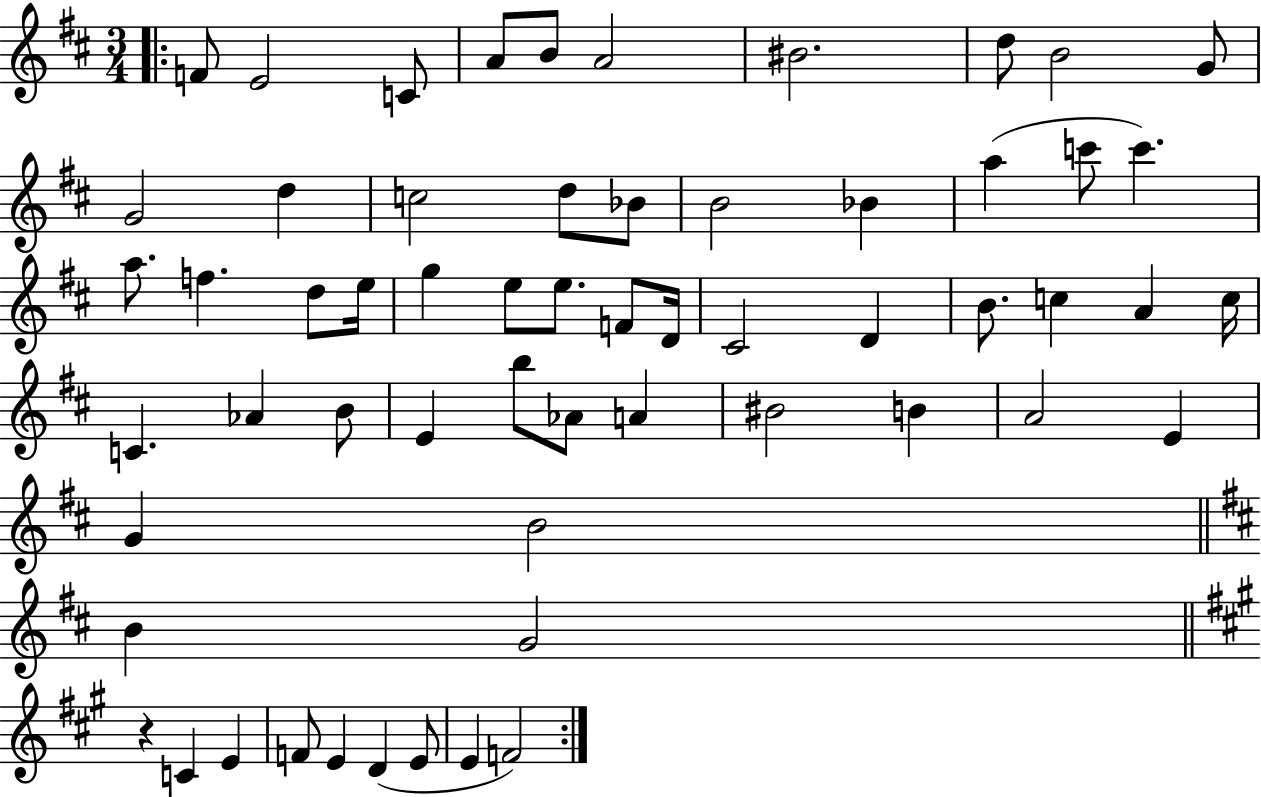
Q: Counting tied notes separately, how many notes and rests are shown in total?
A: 59